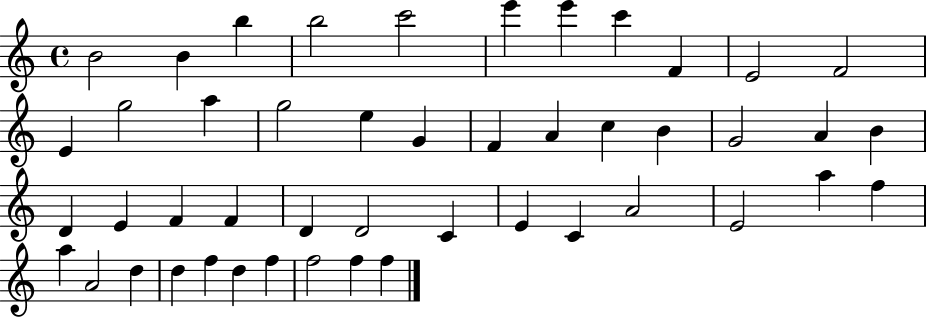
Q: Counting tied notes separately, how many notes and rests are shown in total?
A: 47